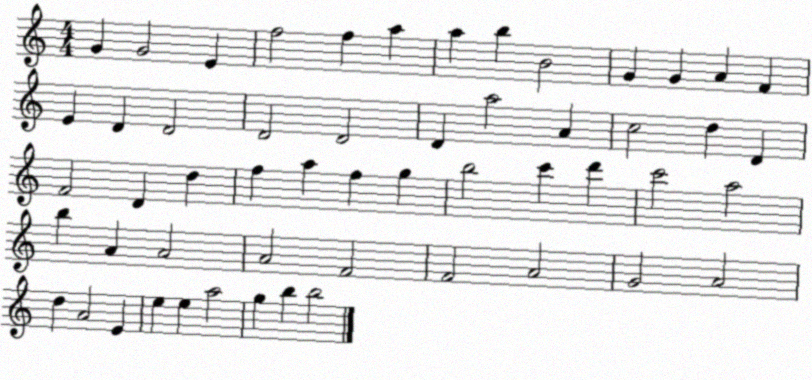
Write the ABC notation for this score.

X:1
T:
M:4/4
L:1/8
K:C
G2 G4 E2 | f4 f2 a2 | a2 b2 B4 | G2 G2 A2 F2 |
E2 D2 D4 | D4 D4 | D2 a4 A2 | c4 d2 D2 |
F4 D2 d2 | f2 a2 f2 g2 | b4 c'2 d'2 | c'4 a4 |
b2 A2 A4 | A4 F4 | F4 A4 | G4 A4 |
d2 A4 E2 | e2 e2 a4 | g2 b2 b4 |]